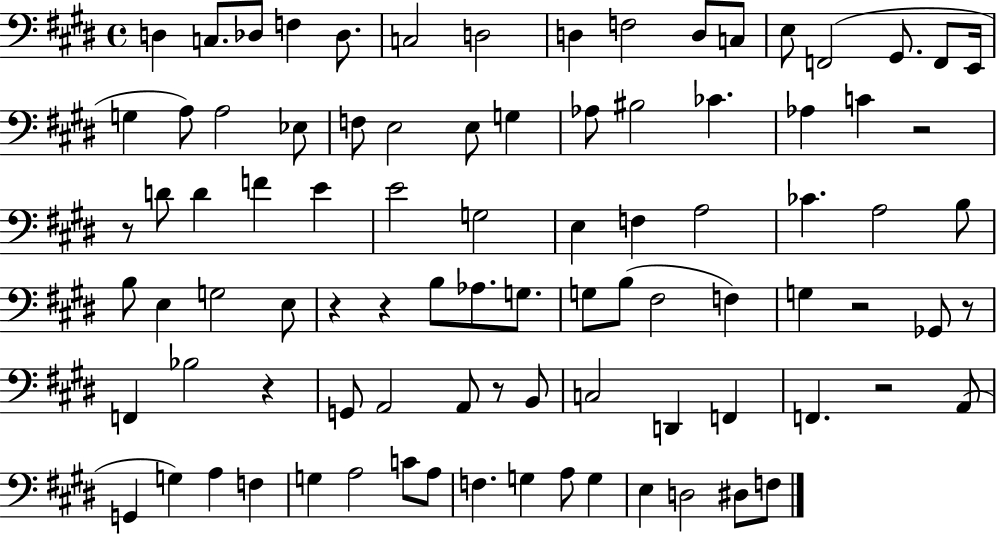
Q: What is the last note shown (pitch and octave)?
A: F3